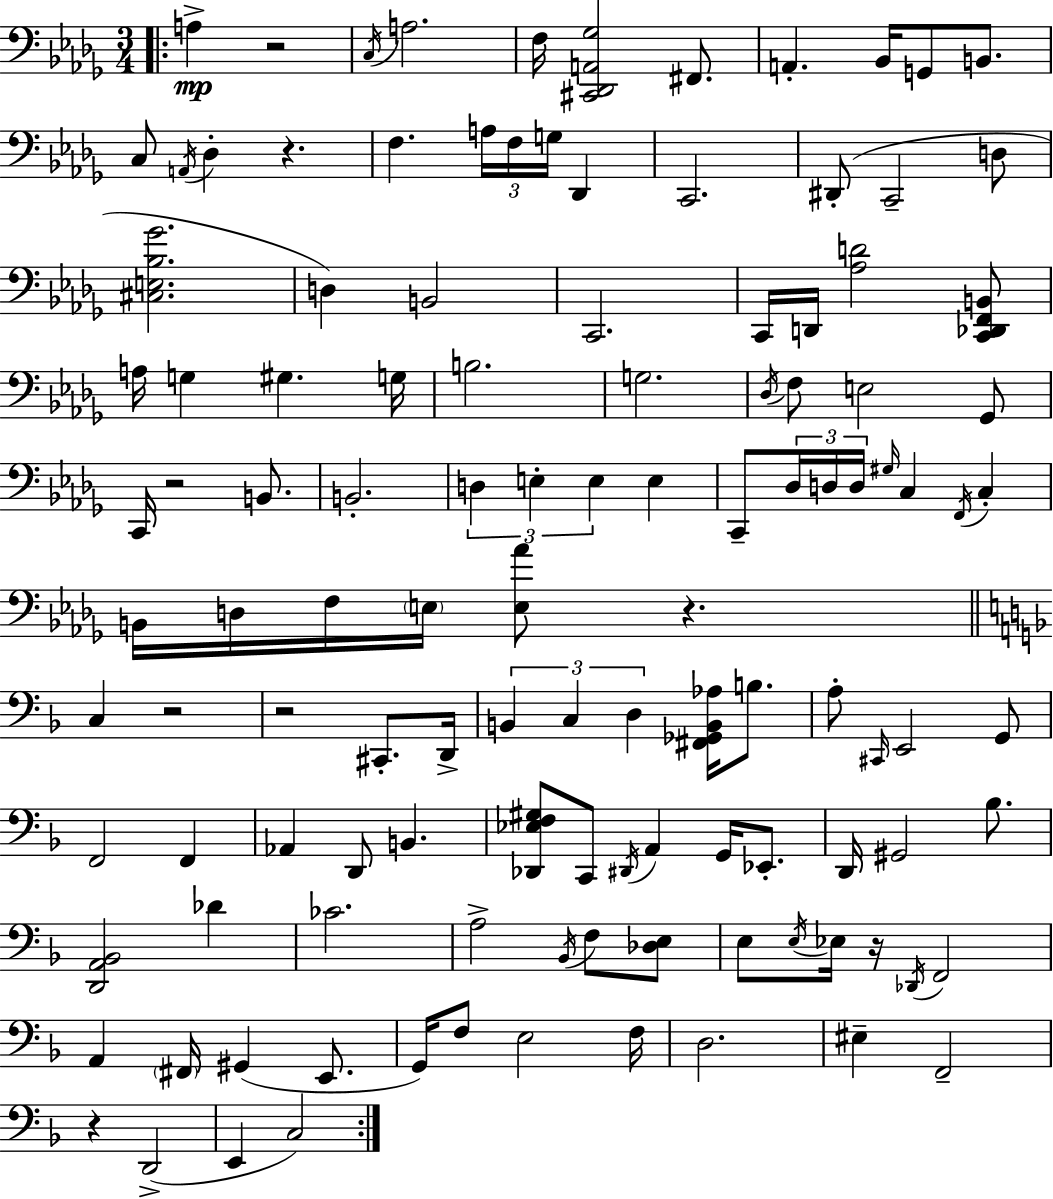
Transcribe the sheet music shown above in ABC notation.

X:1
T:
M:3/4
L:1/8
K:Bbm clef=bass
|: !mp!!accent!=A,2 z4 | {/C,/2} =A,6 | F,/2 [^C,,D,,=A,,G,]4 ^F,,3/2 | .=A,,3 B,,/2 =G,, =B,,3/2 |
C, {/=A,,/2} .D,2 z3 | F,3 (3=A,/2 F,/2 =G,/2 D,,2 | C,,6 | (.^D,, !tenuto!C,,4 =D, |
[^C,=E,B,G]6 | =D,2) =B,,4 | C,,6 | C,,/2 =D,,/2 [A,=D]4 [C,,_D,,F,,=B,,] |
=A,/2 =G,2 ^G,3 =G,/2 | =B,6 | =G,6 | {/D,/2} F, =E,4 G,, |
C,,/2 z4 =B,,3/2 | .=B,,6 | (3=D,2 .=E,2 =E,2 =E,2 | !tenuto!C,, (3D,/2 =D,/2 =D,/2 {^G,/2} C,2 {/F,,/2} .C,2 |
=B,,/2 =D,/2 F,/2 =E,/2 [=E,A] z3 ||
K:F clef=bass
C,2 z4 | z4 .^C,,3/2 !accent!D,,/2 | (3=B,,2 C,2 D,2 [^F,,_G,,=B,,_A,]/2 =B,3/2 | .A, {^C,,/2} E,,4 G,, |
F,,4 F,,2 | _A,,2 D,, =B,,3 | [_D,,_E,F,^G,] C,, {/^D,,/2} A,,2 =G,,/2 ._E,,3/2 | D,,/2 ^G,,4 B,3/2 |
[D,,A,,B,,]4 _D2 | _C6 | !accent!A,4 {/B,,/2} F, [_D,E,] | E, {/E,/2} _E,/2 z/2 {/_D,,/2} F,,4 |
A,,2 ^F,,/2 (^G,,2 E,,3/2 | G,,/2) F, E,4 F,/2 | D,6 | !tenuto!^E,2 !tenuto!F,,4 |
z2 (!accent!D,,4 | E,,2 C,4) :|